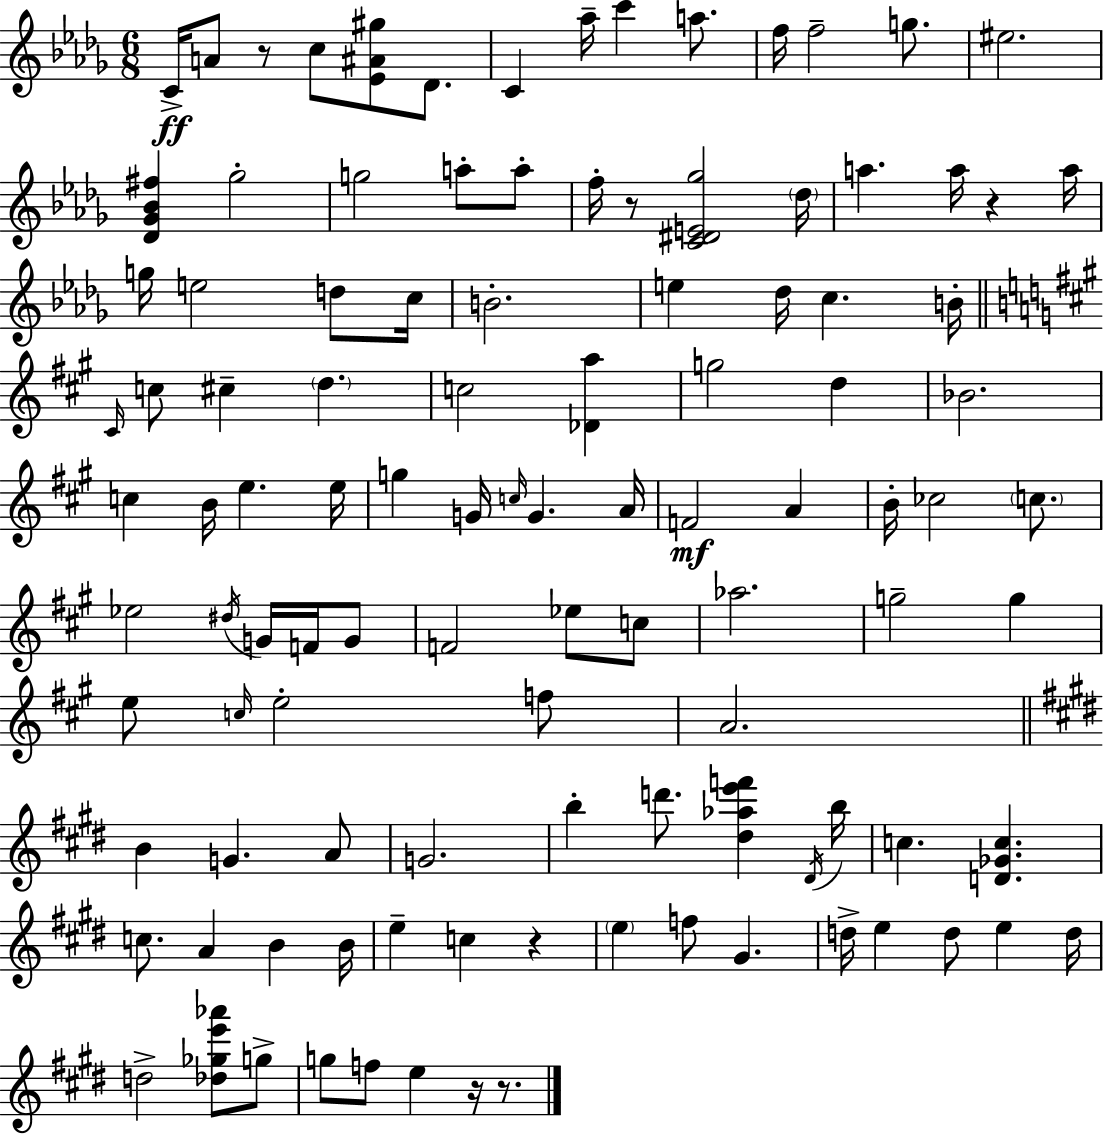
C4/s A4/e R/e C5/e [Eb4,A#4,G#5]/e Db4/e. C4/q Ab5/s C6/q A5/e. F5/s F5/h G5/e. E#5/h. [Db4,Gb4,Bb4,F#5]/q Gb5/h G5/h A5/e A5/e F5/s R/e [C4,D#4,E4,Gb5]/h Db5/s A5/q. A5/s R/q A5/s G5/s E5/h D5/e C5/s B4/h. E5/q Db5/s C5/q. B4/s {C#4/s} C5/e C#5/q D5/q. C5/h [Db4,A5]/q G5/h D5/q Bb4/h. C5/q B4/s E5/q. E5/s G5/q G4/s {C5/s} G4/q. A4/s F4/h A4/q B4/s Cb5/h C5/e. Eb5/h {D#5/s} G4/s F4/s G4/e F4/h Eb5/e C5/e Ab5/h. G5/h G5/q E5/e {C5/s} E5/h F5/e A4/h. B4/q G4/q. A4/e G4/h. B5/q D6/e. [D#5,Ab5,E6,F6]/q {D#4/s} B5/s C5/q. [D4,Gb4,C5]/q. C5/e. A4/q B4/q B4/s E5/q C5/q R/q E5/q F5/e G#4/q. D5/s E5/q D5/e E5/q D5/s D5/h [Db5,Gb5,E6,Ab6]/e G5/e G5/e F5/e E5/q R/s R/e.